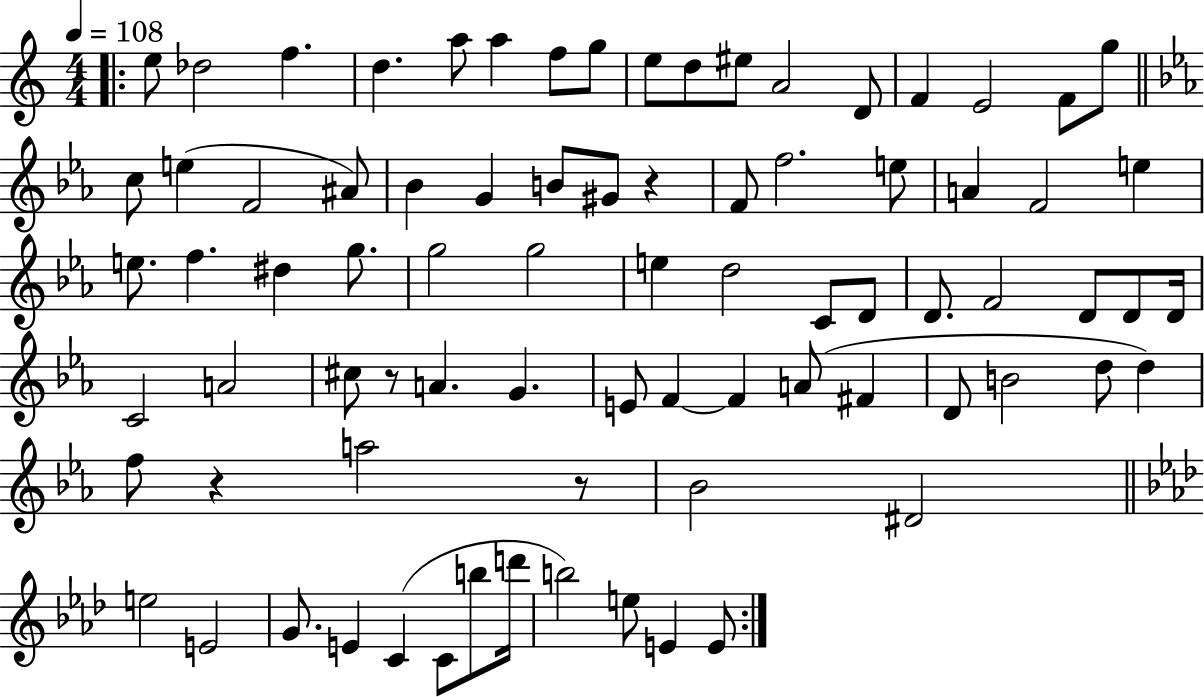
E5/e Db5/h F5/q. D5/q. A5/e A5/q F5/e G5/e E5/e D5/e E#5/e A4/h D4/e F4/q E4/h F4/e G5/e C5/e E5/q F4/h A#4/e Bb4/q G4/q B4/e G#4/e R/q F4/e F5/h. E5/e A4/q F4/h E5/q E5/e. F5/q. D#5/q G5/e. G5/h G5/h E5/q D5/h C4/e D4/e D4/e. F4/h D4/e D4/e D4/s C4/h A4/h C#5/e R/e A4/q. G4/q. E4/e F4/q F4/q A4/e F#4/q D4/e B4/h D5/e D5/q F5/e R/q A5/h R/e Bb4/h D#4/h E5/h E4/h G4/e. E4/q C4/q C4/e B5/e D6/s B5/h E5/e E4/q E4/e